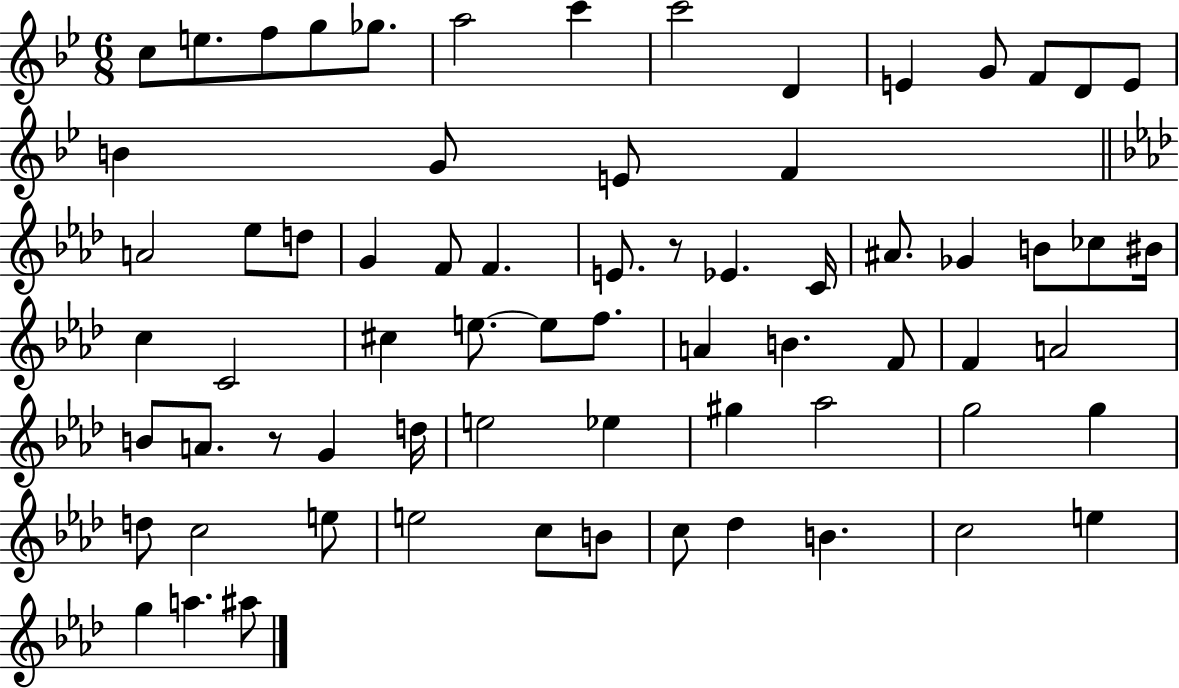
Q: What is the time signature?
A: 6/8